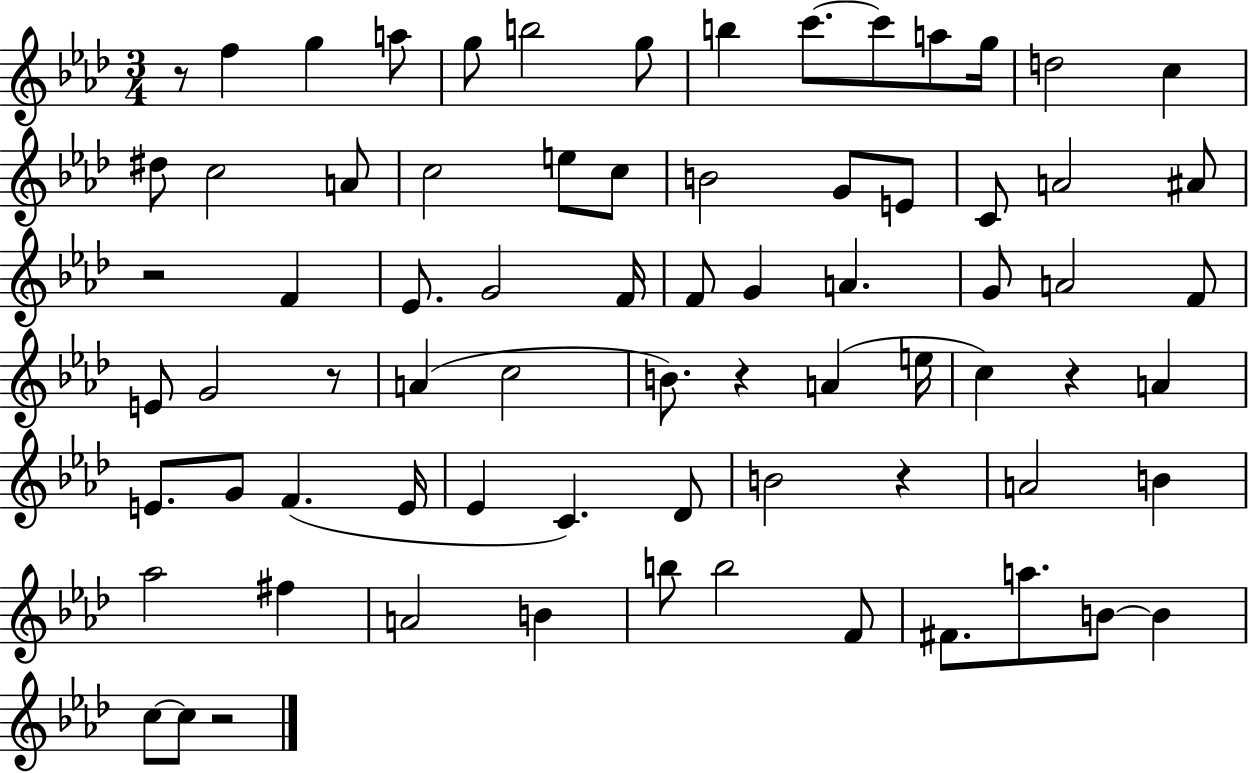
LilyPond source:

{
  \clef treble
  \numericTimeSignature
  \time 3/4
  \key aes \major
  r8 f''4 g''4 a''8 | g''8 b''2 g''8 | b''4 c'''8.~ c'''8 a''8 g''16 | d''2 c''4 | \break dis''8 c''2 a'8 | c''2 e''8 c''8 | b'2 g'8 e'8 | c'8 a'2 ais'8 | \break r2 f'4 | ees'8. g'2 f'16 | f'8 g'4 a'4. | g'8 a'2 f'8 | \break e'8 g'2 r8 | a'4( c''2 | b'8.) r4 a'4( e''16 | c''4) r4 a'4 | \break e'8. g'8 f'4.( e'16 | ees'4 c'4.) des'8 | b'2 r4 | a'2 b'4 | \break aes''2 fis''4 | a'2 b'4 | b''8 b''2 f'8 | fis'8. a''8. b'8~ b'4 | \break c''8~ c''8 r2 | \bar "|."
}